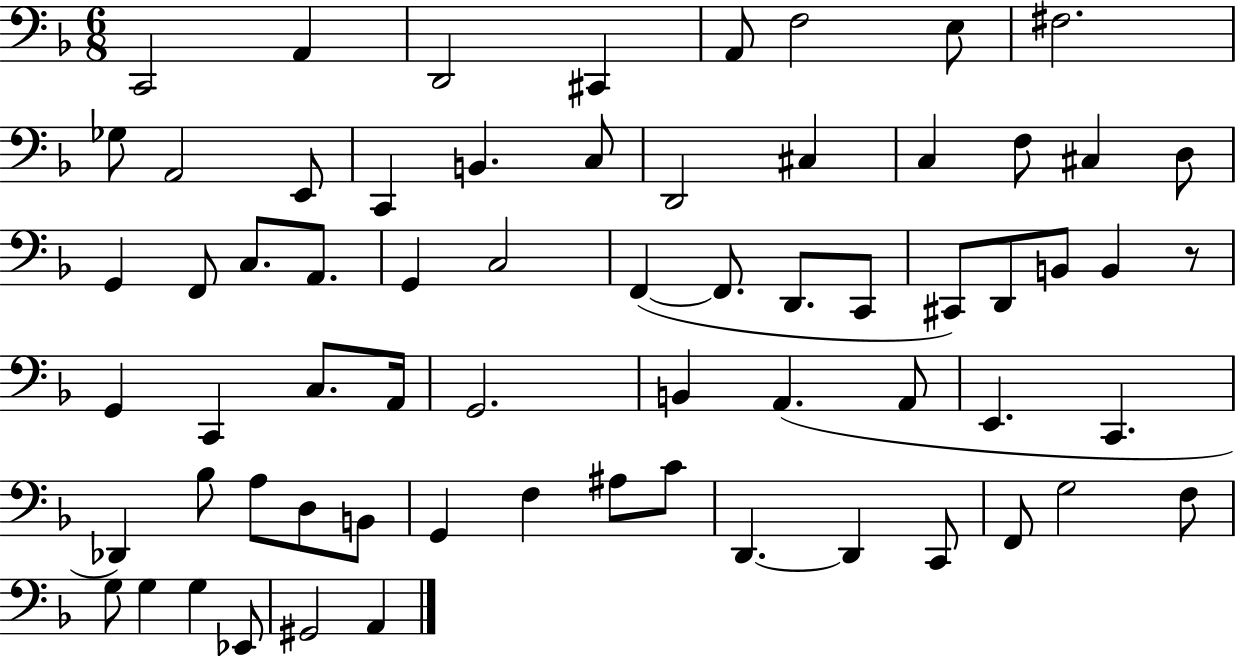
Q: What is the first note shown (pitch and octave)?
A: C2